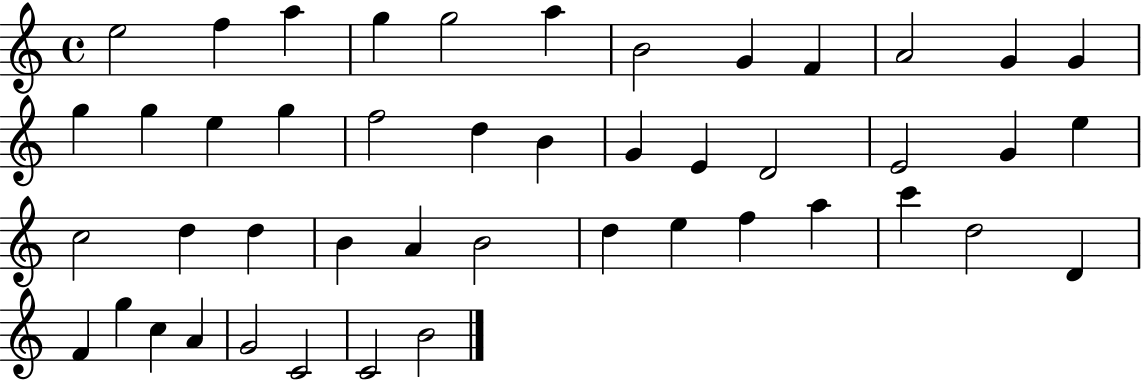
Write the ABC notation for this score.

X:1
T:
M:C
L:1/8
K:C
e4 f2 a2 | g2 g4 a2 | B4 G2 F2 | A4 G2 G2 |
g2 g2 e2 g2 | f4 d2 B2 | G2 E2 D4 | E4 G2 e2 |
c4 d2 d2 | B2 A2 B4 | d2 e2 f2 a2 | c'2 d4 D2 |
F2 g2 c2 A2 | G4 C4 | C4 B4 |]